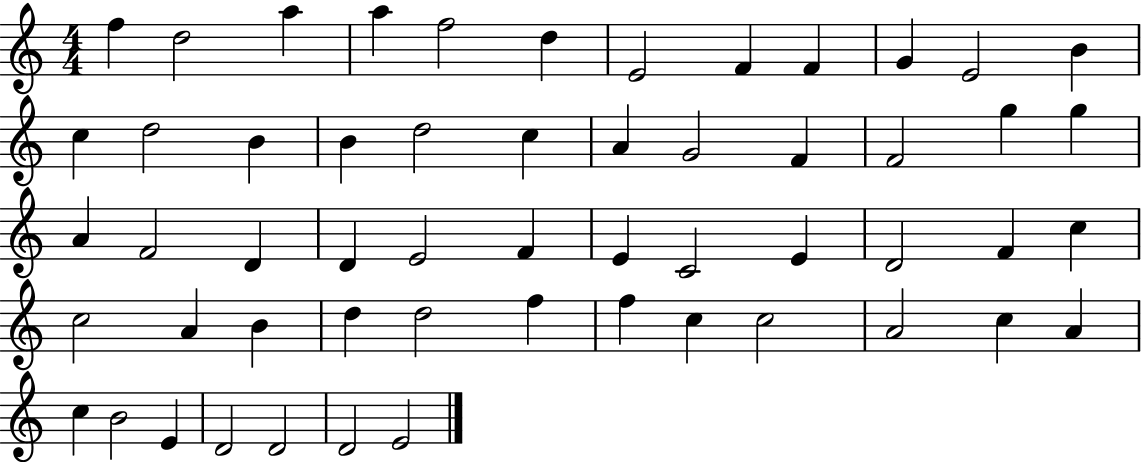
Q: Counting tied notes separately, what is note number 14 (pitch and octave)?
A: D5